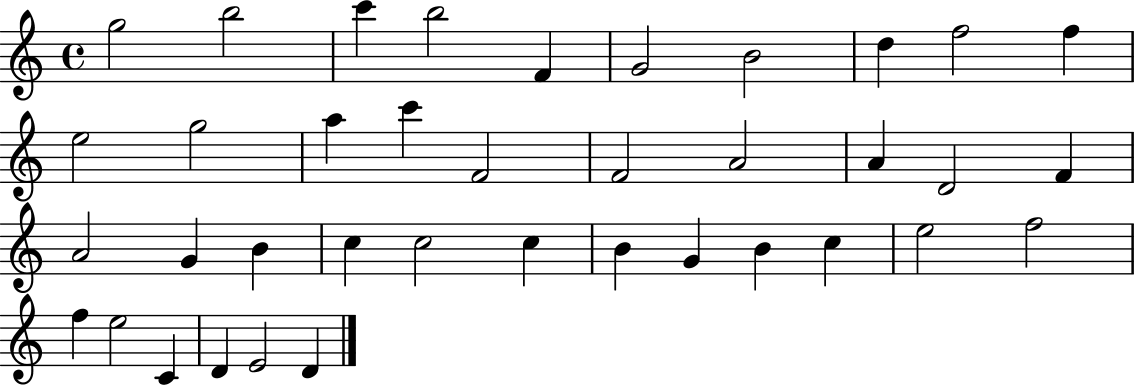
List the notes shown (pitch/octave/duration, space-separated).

G5/h B5/h C6/q B5/h F4/q G4/h B4/h D5/q F5/h F5/q E5/h G5/h A5/q C6/q F4/h F4/h A4/h A4/q D4/h F4/q A4/h G4/q B4/q C5/q C5/h C5/q B4/q G4/q B4/q C5/q E5/h F5/h F5/q E5/h C4/q D4/q E4/h D4/q